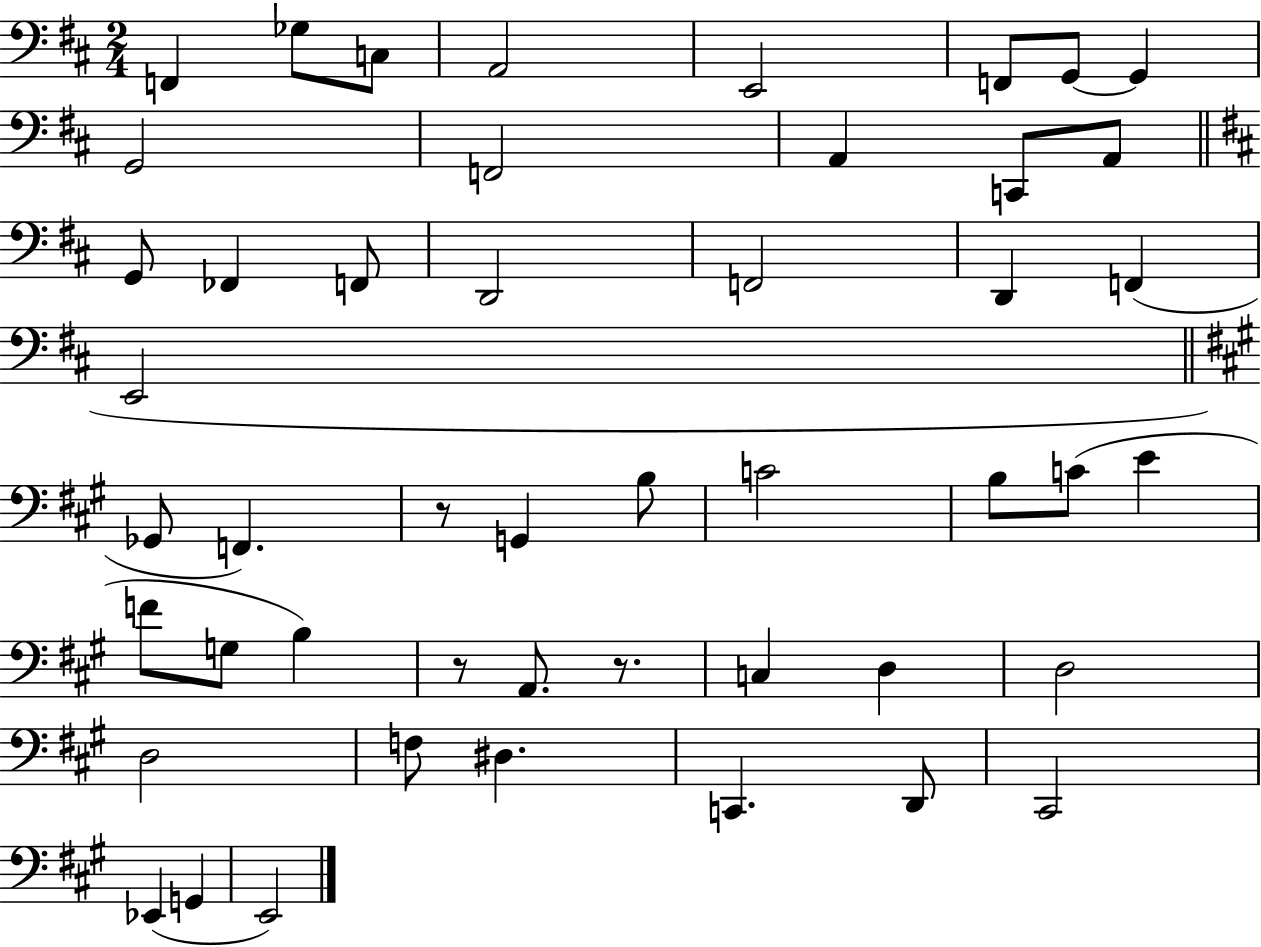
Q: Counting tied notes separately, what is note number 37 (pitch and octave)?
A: D3